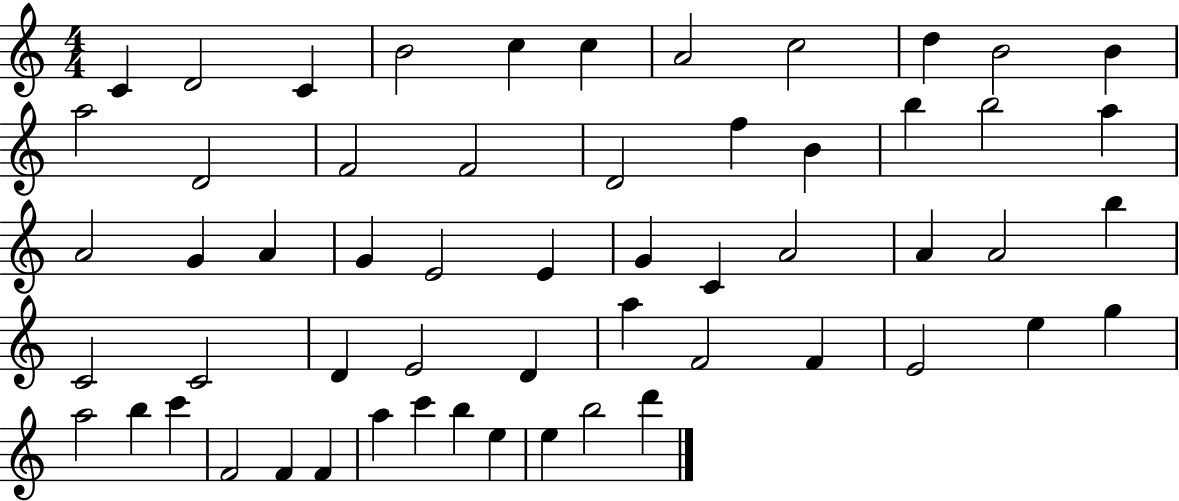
C4/q D4/h C4/q B4/h C5/q C5/q A4/h C5/h D5/q B4/h B4/q A5/h D4/h F4/h F4/h D4/h F5/q B4/q B5/q B5/h A5/q A4/h G4/q A4/q G4/q E4/h E4/q G4/q C4/q A4/h A4/q A4/h B5/q C4/h C4/h D4/q E4/h D4/q A5/q F4/h F4/q E4/h E5/q G5/q A5/h B5/q C6/q F4/h F4/q F4/q A5/q C6/q B5/q E5/q E5/q B5/h D6/q